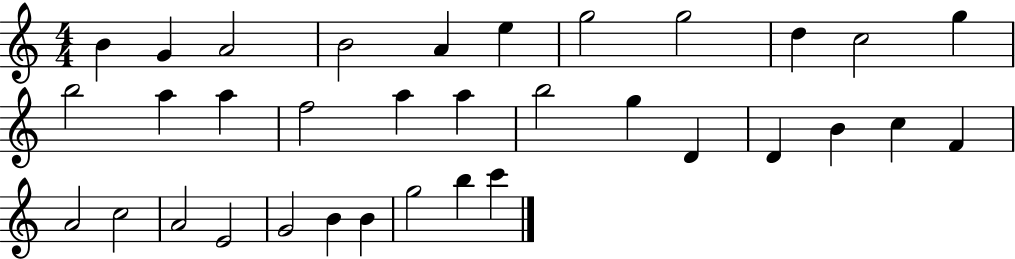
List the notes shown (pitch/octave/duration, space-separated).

B4/q G4/q A4/h B4/h A4/q E5/q G5/h G5/h D5/q C5/h G5/q B5/h A5/q A5/q F5/h A5/q A5/q B5/h G5/q D4/q D4/q B4/q C5/q F4/q A4/h C5/h A4/h E4/h G4/h B4/q B4/q G5/h B5/q C6/q